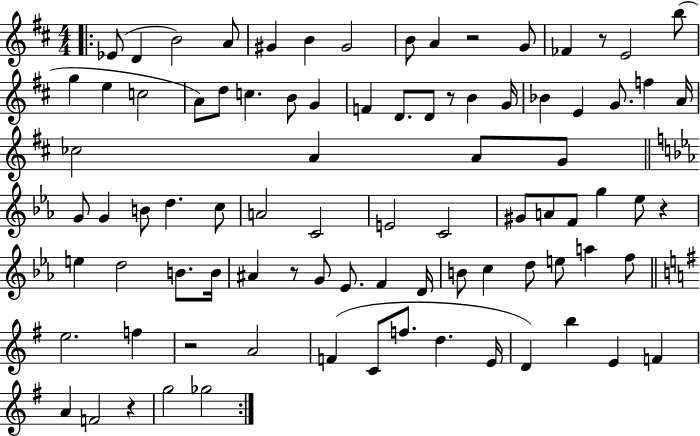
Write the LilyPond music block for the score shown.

{
  \clef treble
  \numericTimeSignature
  \time 4/4
  \key d \major
  \repeat volta 2 { \bar ".|:" ees'8( d'4 b'2) a'8 | gis'4 b'4 gis'2 | b'8 a'4 r2 g'8 | fes'4 r8 e'2 b''8( | \break g''4 e''4 c''2 | a'8) d''8 c''4. b'8 g'4 | f'4 d'8. d'8 r8 b'4 g'16 | bes'4 e'4 g'8. f''4 a'16 | \break ces''2 a'4 a'8 g'8 | \bar "||" \break \key c \minor g'8 g'4 b'8 d''4. c''8 | a'2 c'2 | e'2 c'2 | gis'8 a'8 f'8 g''4 ees''8 r4 | \break e''4 d''2 b'8. b'16 | ais'4 r8 g'8 ees'8. f'4 d'16 | b'8 c''4 d''8 e''8 a''4 f''8 | \bar "||" \break \key g \major e''2. f''4 | r2 a'2 | f'4( c'8 f''8. d''4. e'16 | d'4) b''4 e'4 f'4 | \break a'4 f'2 r4 | g''2 ges''2 | }
}